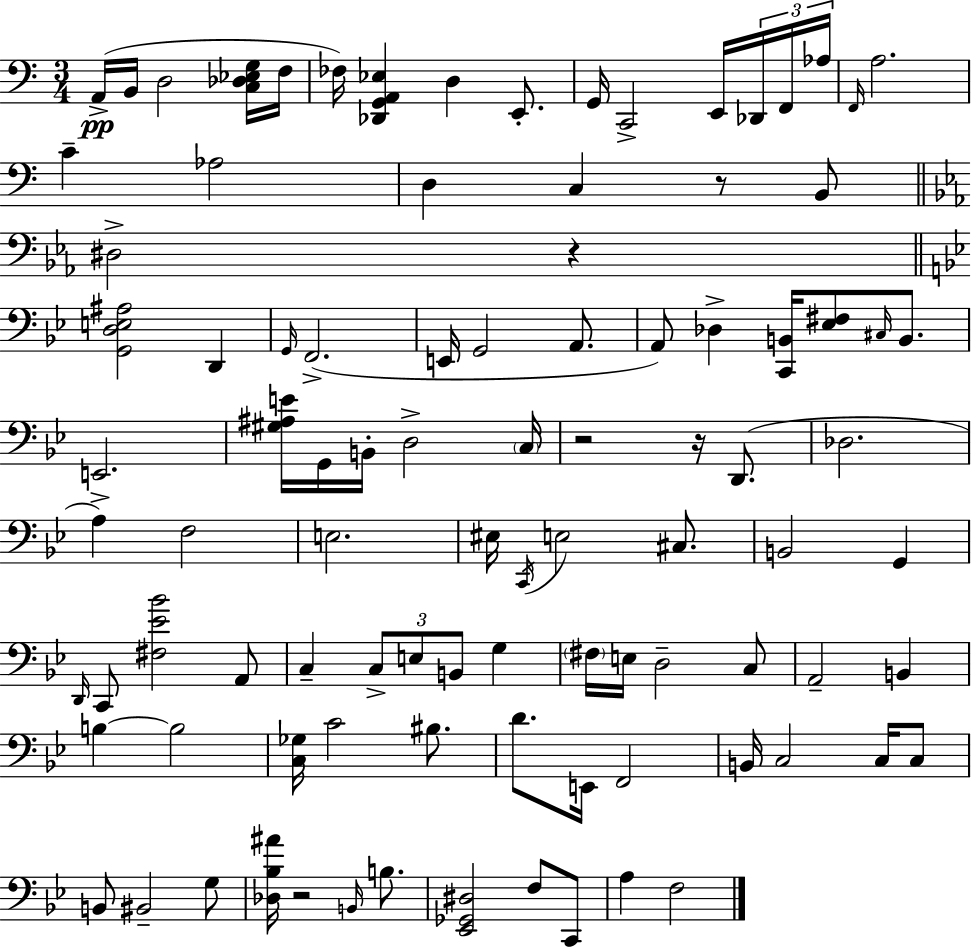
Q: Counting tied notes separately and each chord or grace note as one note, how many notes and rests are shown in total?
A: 96